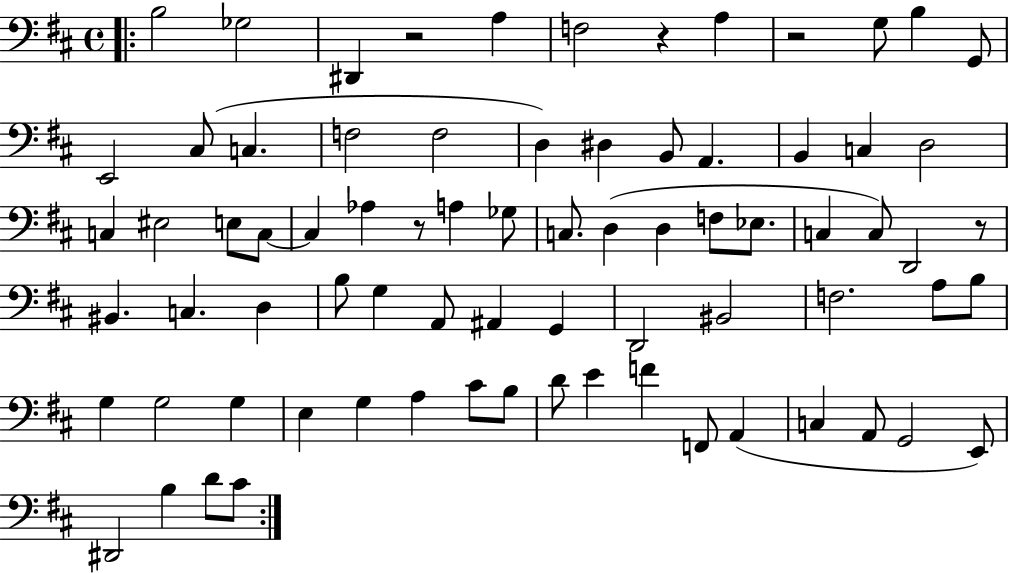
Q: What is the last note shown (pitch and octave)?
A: C#4